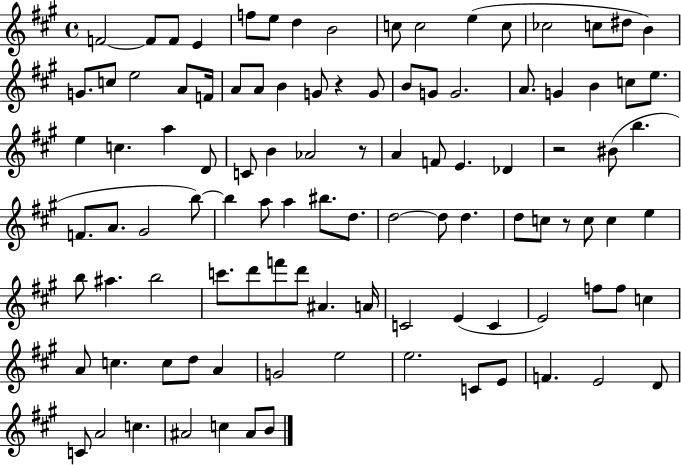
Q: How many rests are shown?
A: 4